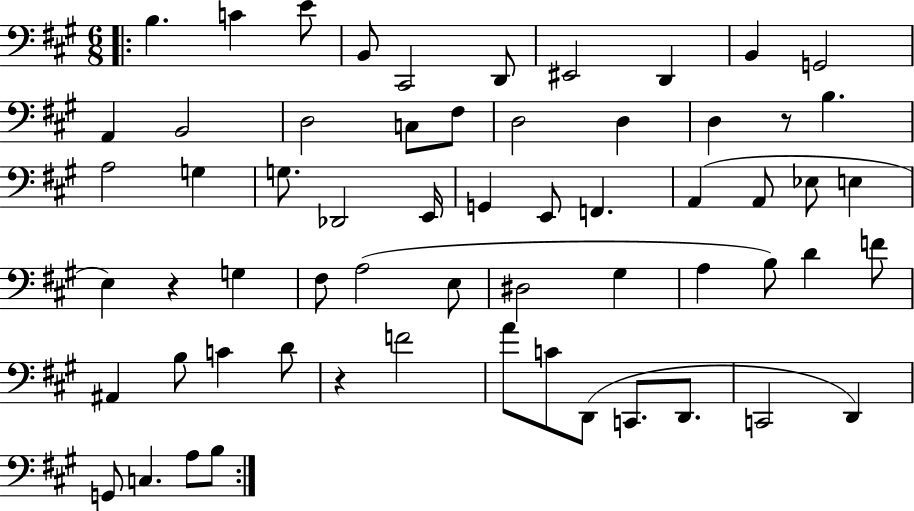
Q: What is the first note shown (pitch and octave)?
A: B3